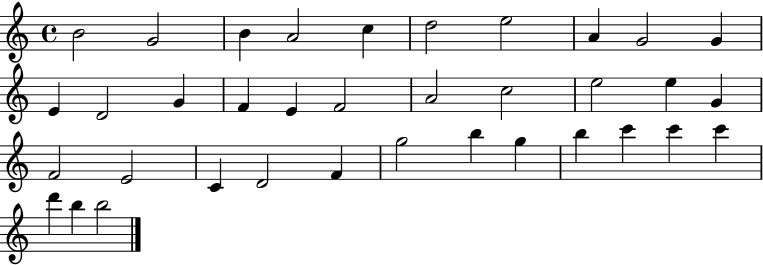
{
  \clef treble
  \time 4/4
  \defaultTimeSignature
  \key c \major
  b'2 g'2 | b'4 a'2 c''4 | d''2 e''2 | a'4 g'2 g'4 | \break e'4 d'2 g'4 | f'4 e'4 f'2 | a'2 c''2 | e''2 e''4 g'4 | \break f'2 e'2 | c'4 d'2 f'4 | g''2 b''4 g''4 | b''4 c'''4 c'''4 c'''4 | \break d'''4 b''4 b''2 | \bar "|."
}